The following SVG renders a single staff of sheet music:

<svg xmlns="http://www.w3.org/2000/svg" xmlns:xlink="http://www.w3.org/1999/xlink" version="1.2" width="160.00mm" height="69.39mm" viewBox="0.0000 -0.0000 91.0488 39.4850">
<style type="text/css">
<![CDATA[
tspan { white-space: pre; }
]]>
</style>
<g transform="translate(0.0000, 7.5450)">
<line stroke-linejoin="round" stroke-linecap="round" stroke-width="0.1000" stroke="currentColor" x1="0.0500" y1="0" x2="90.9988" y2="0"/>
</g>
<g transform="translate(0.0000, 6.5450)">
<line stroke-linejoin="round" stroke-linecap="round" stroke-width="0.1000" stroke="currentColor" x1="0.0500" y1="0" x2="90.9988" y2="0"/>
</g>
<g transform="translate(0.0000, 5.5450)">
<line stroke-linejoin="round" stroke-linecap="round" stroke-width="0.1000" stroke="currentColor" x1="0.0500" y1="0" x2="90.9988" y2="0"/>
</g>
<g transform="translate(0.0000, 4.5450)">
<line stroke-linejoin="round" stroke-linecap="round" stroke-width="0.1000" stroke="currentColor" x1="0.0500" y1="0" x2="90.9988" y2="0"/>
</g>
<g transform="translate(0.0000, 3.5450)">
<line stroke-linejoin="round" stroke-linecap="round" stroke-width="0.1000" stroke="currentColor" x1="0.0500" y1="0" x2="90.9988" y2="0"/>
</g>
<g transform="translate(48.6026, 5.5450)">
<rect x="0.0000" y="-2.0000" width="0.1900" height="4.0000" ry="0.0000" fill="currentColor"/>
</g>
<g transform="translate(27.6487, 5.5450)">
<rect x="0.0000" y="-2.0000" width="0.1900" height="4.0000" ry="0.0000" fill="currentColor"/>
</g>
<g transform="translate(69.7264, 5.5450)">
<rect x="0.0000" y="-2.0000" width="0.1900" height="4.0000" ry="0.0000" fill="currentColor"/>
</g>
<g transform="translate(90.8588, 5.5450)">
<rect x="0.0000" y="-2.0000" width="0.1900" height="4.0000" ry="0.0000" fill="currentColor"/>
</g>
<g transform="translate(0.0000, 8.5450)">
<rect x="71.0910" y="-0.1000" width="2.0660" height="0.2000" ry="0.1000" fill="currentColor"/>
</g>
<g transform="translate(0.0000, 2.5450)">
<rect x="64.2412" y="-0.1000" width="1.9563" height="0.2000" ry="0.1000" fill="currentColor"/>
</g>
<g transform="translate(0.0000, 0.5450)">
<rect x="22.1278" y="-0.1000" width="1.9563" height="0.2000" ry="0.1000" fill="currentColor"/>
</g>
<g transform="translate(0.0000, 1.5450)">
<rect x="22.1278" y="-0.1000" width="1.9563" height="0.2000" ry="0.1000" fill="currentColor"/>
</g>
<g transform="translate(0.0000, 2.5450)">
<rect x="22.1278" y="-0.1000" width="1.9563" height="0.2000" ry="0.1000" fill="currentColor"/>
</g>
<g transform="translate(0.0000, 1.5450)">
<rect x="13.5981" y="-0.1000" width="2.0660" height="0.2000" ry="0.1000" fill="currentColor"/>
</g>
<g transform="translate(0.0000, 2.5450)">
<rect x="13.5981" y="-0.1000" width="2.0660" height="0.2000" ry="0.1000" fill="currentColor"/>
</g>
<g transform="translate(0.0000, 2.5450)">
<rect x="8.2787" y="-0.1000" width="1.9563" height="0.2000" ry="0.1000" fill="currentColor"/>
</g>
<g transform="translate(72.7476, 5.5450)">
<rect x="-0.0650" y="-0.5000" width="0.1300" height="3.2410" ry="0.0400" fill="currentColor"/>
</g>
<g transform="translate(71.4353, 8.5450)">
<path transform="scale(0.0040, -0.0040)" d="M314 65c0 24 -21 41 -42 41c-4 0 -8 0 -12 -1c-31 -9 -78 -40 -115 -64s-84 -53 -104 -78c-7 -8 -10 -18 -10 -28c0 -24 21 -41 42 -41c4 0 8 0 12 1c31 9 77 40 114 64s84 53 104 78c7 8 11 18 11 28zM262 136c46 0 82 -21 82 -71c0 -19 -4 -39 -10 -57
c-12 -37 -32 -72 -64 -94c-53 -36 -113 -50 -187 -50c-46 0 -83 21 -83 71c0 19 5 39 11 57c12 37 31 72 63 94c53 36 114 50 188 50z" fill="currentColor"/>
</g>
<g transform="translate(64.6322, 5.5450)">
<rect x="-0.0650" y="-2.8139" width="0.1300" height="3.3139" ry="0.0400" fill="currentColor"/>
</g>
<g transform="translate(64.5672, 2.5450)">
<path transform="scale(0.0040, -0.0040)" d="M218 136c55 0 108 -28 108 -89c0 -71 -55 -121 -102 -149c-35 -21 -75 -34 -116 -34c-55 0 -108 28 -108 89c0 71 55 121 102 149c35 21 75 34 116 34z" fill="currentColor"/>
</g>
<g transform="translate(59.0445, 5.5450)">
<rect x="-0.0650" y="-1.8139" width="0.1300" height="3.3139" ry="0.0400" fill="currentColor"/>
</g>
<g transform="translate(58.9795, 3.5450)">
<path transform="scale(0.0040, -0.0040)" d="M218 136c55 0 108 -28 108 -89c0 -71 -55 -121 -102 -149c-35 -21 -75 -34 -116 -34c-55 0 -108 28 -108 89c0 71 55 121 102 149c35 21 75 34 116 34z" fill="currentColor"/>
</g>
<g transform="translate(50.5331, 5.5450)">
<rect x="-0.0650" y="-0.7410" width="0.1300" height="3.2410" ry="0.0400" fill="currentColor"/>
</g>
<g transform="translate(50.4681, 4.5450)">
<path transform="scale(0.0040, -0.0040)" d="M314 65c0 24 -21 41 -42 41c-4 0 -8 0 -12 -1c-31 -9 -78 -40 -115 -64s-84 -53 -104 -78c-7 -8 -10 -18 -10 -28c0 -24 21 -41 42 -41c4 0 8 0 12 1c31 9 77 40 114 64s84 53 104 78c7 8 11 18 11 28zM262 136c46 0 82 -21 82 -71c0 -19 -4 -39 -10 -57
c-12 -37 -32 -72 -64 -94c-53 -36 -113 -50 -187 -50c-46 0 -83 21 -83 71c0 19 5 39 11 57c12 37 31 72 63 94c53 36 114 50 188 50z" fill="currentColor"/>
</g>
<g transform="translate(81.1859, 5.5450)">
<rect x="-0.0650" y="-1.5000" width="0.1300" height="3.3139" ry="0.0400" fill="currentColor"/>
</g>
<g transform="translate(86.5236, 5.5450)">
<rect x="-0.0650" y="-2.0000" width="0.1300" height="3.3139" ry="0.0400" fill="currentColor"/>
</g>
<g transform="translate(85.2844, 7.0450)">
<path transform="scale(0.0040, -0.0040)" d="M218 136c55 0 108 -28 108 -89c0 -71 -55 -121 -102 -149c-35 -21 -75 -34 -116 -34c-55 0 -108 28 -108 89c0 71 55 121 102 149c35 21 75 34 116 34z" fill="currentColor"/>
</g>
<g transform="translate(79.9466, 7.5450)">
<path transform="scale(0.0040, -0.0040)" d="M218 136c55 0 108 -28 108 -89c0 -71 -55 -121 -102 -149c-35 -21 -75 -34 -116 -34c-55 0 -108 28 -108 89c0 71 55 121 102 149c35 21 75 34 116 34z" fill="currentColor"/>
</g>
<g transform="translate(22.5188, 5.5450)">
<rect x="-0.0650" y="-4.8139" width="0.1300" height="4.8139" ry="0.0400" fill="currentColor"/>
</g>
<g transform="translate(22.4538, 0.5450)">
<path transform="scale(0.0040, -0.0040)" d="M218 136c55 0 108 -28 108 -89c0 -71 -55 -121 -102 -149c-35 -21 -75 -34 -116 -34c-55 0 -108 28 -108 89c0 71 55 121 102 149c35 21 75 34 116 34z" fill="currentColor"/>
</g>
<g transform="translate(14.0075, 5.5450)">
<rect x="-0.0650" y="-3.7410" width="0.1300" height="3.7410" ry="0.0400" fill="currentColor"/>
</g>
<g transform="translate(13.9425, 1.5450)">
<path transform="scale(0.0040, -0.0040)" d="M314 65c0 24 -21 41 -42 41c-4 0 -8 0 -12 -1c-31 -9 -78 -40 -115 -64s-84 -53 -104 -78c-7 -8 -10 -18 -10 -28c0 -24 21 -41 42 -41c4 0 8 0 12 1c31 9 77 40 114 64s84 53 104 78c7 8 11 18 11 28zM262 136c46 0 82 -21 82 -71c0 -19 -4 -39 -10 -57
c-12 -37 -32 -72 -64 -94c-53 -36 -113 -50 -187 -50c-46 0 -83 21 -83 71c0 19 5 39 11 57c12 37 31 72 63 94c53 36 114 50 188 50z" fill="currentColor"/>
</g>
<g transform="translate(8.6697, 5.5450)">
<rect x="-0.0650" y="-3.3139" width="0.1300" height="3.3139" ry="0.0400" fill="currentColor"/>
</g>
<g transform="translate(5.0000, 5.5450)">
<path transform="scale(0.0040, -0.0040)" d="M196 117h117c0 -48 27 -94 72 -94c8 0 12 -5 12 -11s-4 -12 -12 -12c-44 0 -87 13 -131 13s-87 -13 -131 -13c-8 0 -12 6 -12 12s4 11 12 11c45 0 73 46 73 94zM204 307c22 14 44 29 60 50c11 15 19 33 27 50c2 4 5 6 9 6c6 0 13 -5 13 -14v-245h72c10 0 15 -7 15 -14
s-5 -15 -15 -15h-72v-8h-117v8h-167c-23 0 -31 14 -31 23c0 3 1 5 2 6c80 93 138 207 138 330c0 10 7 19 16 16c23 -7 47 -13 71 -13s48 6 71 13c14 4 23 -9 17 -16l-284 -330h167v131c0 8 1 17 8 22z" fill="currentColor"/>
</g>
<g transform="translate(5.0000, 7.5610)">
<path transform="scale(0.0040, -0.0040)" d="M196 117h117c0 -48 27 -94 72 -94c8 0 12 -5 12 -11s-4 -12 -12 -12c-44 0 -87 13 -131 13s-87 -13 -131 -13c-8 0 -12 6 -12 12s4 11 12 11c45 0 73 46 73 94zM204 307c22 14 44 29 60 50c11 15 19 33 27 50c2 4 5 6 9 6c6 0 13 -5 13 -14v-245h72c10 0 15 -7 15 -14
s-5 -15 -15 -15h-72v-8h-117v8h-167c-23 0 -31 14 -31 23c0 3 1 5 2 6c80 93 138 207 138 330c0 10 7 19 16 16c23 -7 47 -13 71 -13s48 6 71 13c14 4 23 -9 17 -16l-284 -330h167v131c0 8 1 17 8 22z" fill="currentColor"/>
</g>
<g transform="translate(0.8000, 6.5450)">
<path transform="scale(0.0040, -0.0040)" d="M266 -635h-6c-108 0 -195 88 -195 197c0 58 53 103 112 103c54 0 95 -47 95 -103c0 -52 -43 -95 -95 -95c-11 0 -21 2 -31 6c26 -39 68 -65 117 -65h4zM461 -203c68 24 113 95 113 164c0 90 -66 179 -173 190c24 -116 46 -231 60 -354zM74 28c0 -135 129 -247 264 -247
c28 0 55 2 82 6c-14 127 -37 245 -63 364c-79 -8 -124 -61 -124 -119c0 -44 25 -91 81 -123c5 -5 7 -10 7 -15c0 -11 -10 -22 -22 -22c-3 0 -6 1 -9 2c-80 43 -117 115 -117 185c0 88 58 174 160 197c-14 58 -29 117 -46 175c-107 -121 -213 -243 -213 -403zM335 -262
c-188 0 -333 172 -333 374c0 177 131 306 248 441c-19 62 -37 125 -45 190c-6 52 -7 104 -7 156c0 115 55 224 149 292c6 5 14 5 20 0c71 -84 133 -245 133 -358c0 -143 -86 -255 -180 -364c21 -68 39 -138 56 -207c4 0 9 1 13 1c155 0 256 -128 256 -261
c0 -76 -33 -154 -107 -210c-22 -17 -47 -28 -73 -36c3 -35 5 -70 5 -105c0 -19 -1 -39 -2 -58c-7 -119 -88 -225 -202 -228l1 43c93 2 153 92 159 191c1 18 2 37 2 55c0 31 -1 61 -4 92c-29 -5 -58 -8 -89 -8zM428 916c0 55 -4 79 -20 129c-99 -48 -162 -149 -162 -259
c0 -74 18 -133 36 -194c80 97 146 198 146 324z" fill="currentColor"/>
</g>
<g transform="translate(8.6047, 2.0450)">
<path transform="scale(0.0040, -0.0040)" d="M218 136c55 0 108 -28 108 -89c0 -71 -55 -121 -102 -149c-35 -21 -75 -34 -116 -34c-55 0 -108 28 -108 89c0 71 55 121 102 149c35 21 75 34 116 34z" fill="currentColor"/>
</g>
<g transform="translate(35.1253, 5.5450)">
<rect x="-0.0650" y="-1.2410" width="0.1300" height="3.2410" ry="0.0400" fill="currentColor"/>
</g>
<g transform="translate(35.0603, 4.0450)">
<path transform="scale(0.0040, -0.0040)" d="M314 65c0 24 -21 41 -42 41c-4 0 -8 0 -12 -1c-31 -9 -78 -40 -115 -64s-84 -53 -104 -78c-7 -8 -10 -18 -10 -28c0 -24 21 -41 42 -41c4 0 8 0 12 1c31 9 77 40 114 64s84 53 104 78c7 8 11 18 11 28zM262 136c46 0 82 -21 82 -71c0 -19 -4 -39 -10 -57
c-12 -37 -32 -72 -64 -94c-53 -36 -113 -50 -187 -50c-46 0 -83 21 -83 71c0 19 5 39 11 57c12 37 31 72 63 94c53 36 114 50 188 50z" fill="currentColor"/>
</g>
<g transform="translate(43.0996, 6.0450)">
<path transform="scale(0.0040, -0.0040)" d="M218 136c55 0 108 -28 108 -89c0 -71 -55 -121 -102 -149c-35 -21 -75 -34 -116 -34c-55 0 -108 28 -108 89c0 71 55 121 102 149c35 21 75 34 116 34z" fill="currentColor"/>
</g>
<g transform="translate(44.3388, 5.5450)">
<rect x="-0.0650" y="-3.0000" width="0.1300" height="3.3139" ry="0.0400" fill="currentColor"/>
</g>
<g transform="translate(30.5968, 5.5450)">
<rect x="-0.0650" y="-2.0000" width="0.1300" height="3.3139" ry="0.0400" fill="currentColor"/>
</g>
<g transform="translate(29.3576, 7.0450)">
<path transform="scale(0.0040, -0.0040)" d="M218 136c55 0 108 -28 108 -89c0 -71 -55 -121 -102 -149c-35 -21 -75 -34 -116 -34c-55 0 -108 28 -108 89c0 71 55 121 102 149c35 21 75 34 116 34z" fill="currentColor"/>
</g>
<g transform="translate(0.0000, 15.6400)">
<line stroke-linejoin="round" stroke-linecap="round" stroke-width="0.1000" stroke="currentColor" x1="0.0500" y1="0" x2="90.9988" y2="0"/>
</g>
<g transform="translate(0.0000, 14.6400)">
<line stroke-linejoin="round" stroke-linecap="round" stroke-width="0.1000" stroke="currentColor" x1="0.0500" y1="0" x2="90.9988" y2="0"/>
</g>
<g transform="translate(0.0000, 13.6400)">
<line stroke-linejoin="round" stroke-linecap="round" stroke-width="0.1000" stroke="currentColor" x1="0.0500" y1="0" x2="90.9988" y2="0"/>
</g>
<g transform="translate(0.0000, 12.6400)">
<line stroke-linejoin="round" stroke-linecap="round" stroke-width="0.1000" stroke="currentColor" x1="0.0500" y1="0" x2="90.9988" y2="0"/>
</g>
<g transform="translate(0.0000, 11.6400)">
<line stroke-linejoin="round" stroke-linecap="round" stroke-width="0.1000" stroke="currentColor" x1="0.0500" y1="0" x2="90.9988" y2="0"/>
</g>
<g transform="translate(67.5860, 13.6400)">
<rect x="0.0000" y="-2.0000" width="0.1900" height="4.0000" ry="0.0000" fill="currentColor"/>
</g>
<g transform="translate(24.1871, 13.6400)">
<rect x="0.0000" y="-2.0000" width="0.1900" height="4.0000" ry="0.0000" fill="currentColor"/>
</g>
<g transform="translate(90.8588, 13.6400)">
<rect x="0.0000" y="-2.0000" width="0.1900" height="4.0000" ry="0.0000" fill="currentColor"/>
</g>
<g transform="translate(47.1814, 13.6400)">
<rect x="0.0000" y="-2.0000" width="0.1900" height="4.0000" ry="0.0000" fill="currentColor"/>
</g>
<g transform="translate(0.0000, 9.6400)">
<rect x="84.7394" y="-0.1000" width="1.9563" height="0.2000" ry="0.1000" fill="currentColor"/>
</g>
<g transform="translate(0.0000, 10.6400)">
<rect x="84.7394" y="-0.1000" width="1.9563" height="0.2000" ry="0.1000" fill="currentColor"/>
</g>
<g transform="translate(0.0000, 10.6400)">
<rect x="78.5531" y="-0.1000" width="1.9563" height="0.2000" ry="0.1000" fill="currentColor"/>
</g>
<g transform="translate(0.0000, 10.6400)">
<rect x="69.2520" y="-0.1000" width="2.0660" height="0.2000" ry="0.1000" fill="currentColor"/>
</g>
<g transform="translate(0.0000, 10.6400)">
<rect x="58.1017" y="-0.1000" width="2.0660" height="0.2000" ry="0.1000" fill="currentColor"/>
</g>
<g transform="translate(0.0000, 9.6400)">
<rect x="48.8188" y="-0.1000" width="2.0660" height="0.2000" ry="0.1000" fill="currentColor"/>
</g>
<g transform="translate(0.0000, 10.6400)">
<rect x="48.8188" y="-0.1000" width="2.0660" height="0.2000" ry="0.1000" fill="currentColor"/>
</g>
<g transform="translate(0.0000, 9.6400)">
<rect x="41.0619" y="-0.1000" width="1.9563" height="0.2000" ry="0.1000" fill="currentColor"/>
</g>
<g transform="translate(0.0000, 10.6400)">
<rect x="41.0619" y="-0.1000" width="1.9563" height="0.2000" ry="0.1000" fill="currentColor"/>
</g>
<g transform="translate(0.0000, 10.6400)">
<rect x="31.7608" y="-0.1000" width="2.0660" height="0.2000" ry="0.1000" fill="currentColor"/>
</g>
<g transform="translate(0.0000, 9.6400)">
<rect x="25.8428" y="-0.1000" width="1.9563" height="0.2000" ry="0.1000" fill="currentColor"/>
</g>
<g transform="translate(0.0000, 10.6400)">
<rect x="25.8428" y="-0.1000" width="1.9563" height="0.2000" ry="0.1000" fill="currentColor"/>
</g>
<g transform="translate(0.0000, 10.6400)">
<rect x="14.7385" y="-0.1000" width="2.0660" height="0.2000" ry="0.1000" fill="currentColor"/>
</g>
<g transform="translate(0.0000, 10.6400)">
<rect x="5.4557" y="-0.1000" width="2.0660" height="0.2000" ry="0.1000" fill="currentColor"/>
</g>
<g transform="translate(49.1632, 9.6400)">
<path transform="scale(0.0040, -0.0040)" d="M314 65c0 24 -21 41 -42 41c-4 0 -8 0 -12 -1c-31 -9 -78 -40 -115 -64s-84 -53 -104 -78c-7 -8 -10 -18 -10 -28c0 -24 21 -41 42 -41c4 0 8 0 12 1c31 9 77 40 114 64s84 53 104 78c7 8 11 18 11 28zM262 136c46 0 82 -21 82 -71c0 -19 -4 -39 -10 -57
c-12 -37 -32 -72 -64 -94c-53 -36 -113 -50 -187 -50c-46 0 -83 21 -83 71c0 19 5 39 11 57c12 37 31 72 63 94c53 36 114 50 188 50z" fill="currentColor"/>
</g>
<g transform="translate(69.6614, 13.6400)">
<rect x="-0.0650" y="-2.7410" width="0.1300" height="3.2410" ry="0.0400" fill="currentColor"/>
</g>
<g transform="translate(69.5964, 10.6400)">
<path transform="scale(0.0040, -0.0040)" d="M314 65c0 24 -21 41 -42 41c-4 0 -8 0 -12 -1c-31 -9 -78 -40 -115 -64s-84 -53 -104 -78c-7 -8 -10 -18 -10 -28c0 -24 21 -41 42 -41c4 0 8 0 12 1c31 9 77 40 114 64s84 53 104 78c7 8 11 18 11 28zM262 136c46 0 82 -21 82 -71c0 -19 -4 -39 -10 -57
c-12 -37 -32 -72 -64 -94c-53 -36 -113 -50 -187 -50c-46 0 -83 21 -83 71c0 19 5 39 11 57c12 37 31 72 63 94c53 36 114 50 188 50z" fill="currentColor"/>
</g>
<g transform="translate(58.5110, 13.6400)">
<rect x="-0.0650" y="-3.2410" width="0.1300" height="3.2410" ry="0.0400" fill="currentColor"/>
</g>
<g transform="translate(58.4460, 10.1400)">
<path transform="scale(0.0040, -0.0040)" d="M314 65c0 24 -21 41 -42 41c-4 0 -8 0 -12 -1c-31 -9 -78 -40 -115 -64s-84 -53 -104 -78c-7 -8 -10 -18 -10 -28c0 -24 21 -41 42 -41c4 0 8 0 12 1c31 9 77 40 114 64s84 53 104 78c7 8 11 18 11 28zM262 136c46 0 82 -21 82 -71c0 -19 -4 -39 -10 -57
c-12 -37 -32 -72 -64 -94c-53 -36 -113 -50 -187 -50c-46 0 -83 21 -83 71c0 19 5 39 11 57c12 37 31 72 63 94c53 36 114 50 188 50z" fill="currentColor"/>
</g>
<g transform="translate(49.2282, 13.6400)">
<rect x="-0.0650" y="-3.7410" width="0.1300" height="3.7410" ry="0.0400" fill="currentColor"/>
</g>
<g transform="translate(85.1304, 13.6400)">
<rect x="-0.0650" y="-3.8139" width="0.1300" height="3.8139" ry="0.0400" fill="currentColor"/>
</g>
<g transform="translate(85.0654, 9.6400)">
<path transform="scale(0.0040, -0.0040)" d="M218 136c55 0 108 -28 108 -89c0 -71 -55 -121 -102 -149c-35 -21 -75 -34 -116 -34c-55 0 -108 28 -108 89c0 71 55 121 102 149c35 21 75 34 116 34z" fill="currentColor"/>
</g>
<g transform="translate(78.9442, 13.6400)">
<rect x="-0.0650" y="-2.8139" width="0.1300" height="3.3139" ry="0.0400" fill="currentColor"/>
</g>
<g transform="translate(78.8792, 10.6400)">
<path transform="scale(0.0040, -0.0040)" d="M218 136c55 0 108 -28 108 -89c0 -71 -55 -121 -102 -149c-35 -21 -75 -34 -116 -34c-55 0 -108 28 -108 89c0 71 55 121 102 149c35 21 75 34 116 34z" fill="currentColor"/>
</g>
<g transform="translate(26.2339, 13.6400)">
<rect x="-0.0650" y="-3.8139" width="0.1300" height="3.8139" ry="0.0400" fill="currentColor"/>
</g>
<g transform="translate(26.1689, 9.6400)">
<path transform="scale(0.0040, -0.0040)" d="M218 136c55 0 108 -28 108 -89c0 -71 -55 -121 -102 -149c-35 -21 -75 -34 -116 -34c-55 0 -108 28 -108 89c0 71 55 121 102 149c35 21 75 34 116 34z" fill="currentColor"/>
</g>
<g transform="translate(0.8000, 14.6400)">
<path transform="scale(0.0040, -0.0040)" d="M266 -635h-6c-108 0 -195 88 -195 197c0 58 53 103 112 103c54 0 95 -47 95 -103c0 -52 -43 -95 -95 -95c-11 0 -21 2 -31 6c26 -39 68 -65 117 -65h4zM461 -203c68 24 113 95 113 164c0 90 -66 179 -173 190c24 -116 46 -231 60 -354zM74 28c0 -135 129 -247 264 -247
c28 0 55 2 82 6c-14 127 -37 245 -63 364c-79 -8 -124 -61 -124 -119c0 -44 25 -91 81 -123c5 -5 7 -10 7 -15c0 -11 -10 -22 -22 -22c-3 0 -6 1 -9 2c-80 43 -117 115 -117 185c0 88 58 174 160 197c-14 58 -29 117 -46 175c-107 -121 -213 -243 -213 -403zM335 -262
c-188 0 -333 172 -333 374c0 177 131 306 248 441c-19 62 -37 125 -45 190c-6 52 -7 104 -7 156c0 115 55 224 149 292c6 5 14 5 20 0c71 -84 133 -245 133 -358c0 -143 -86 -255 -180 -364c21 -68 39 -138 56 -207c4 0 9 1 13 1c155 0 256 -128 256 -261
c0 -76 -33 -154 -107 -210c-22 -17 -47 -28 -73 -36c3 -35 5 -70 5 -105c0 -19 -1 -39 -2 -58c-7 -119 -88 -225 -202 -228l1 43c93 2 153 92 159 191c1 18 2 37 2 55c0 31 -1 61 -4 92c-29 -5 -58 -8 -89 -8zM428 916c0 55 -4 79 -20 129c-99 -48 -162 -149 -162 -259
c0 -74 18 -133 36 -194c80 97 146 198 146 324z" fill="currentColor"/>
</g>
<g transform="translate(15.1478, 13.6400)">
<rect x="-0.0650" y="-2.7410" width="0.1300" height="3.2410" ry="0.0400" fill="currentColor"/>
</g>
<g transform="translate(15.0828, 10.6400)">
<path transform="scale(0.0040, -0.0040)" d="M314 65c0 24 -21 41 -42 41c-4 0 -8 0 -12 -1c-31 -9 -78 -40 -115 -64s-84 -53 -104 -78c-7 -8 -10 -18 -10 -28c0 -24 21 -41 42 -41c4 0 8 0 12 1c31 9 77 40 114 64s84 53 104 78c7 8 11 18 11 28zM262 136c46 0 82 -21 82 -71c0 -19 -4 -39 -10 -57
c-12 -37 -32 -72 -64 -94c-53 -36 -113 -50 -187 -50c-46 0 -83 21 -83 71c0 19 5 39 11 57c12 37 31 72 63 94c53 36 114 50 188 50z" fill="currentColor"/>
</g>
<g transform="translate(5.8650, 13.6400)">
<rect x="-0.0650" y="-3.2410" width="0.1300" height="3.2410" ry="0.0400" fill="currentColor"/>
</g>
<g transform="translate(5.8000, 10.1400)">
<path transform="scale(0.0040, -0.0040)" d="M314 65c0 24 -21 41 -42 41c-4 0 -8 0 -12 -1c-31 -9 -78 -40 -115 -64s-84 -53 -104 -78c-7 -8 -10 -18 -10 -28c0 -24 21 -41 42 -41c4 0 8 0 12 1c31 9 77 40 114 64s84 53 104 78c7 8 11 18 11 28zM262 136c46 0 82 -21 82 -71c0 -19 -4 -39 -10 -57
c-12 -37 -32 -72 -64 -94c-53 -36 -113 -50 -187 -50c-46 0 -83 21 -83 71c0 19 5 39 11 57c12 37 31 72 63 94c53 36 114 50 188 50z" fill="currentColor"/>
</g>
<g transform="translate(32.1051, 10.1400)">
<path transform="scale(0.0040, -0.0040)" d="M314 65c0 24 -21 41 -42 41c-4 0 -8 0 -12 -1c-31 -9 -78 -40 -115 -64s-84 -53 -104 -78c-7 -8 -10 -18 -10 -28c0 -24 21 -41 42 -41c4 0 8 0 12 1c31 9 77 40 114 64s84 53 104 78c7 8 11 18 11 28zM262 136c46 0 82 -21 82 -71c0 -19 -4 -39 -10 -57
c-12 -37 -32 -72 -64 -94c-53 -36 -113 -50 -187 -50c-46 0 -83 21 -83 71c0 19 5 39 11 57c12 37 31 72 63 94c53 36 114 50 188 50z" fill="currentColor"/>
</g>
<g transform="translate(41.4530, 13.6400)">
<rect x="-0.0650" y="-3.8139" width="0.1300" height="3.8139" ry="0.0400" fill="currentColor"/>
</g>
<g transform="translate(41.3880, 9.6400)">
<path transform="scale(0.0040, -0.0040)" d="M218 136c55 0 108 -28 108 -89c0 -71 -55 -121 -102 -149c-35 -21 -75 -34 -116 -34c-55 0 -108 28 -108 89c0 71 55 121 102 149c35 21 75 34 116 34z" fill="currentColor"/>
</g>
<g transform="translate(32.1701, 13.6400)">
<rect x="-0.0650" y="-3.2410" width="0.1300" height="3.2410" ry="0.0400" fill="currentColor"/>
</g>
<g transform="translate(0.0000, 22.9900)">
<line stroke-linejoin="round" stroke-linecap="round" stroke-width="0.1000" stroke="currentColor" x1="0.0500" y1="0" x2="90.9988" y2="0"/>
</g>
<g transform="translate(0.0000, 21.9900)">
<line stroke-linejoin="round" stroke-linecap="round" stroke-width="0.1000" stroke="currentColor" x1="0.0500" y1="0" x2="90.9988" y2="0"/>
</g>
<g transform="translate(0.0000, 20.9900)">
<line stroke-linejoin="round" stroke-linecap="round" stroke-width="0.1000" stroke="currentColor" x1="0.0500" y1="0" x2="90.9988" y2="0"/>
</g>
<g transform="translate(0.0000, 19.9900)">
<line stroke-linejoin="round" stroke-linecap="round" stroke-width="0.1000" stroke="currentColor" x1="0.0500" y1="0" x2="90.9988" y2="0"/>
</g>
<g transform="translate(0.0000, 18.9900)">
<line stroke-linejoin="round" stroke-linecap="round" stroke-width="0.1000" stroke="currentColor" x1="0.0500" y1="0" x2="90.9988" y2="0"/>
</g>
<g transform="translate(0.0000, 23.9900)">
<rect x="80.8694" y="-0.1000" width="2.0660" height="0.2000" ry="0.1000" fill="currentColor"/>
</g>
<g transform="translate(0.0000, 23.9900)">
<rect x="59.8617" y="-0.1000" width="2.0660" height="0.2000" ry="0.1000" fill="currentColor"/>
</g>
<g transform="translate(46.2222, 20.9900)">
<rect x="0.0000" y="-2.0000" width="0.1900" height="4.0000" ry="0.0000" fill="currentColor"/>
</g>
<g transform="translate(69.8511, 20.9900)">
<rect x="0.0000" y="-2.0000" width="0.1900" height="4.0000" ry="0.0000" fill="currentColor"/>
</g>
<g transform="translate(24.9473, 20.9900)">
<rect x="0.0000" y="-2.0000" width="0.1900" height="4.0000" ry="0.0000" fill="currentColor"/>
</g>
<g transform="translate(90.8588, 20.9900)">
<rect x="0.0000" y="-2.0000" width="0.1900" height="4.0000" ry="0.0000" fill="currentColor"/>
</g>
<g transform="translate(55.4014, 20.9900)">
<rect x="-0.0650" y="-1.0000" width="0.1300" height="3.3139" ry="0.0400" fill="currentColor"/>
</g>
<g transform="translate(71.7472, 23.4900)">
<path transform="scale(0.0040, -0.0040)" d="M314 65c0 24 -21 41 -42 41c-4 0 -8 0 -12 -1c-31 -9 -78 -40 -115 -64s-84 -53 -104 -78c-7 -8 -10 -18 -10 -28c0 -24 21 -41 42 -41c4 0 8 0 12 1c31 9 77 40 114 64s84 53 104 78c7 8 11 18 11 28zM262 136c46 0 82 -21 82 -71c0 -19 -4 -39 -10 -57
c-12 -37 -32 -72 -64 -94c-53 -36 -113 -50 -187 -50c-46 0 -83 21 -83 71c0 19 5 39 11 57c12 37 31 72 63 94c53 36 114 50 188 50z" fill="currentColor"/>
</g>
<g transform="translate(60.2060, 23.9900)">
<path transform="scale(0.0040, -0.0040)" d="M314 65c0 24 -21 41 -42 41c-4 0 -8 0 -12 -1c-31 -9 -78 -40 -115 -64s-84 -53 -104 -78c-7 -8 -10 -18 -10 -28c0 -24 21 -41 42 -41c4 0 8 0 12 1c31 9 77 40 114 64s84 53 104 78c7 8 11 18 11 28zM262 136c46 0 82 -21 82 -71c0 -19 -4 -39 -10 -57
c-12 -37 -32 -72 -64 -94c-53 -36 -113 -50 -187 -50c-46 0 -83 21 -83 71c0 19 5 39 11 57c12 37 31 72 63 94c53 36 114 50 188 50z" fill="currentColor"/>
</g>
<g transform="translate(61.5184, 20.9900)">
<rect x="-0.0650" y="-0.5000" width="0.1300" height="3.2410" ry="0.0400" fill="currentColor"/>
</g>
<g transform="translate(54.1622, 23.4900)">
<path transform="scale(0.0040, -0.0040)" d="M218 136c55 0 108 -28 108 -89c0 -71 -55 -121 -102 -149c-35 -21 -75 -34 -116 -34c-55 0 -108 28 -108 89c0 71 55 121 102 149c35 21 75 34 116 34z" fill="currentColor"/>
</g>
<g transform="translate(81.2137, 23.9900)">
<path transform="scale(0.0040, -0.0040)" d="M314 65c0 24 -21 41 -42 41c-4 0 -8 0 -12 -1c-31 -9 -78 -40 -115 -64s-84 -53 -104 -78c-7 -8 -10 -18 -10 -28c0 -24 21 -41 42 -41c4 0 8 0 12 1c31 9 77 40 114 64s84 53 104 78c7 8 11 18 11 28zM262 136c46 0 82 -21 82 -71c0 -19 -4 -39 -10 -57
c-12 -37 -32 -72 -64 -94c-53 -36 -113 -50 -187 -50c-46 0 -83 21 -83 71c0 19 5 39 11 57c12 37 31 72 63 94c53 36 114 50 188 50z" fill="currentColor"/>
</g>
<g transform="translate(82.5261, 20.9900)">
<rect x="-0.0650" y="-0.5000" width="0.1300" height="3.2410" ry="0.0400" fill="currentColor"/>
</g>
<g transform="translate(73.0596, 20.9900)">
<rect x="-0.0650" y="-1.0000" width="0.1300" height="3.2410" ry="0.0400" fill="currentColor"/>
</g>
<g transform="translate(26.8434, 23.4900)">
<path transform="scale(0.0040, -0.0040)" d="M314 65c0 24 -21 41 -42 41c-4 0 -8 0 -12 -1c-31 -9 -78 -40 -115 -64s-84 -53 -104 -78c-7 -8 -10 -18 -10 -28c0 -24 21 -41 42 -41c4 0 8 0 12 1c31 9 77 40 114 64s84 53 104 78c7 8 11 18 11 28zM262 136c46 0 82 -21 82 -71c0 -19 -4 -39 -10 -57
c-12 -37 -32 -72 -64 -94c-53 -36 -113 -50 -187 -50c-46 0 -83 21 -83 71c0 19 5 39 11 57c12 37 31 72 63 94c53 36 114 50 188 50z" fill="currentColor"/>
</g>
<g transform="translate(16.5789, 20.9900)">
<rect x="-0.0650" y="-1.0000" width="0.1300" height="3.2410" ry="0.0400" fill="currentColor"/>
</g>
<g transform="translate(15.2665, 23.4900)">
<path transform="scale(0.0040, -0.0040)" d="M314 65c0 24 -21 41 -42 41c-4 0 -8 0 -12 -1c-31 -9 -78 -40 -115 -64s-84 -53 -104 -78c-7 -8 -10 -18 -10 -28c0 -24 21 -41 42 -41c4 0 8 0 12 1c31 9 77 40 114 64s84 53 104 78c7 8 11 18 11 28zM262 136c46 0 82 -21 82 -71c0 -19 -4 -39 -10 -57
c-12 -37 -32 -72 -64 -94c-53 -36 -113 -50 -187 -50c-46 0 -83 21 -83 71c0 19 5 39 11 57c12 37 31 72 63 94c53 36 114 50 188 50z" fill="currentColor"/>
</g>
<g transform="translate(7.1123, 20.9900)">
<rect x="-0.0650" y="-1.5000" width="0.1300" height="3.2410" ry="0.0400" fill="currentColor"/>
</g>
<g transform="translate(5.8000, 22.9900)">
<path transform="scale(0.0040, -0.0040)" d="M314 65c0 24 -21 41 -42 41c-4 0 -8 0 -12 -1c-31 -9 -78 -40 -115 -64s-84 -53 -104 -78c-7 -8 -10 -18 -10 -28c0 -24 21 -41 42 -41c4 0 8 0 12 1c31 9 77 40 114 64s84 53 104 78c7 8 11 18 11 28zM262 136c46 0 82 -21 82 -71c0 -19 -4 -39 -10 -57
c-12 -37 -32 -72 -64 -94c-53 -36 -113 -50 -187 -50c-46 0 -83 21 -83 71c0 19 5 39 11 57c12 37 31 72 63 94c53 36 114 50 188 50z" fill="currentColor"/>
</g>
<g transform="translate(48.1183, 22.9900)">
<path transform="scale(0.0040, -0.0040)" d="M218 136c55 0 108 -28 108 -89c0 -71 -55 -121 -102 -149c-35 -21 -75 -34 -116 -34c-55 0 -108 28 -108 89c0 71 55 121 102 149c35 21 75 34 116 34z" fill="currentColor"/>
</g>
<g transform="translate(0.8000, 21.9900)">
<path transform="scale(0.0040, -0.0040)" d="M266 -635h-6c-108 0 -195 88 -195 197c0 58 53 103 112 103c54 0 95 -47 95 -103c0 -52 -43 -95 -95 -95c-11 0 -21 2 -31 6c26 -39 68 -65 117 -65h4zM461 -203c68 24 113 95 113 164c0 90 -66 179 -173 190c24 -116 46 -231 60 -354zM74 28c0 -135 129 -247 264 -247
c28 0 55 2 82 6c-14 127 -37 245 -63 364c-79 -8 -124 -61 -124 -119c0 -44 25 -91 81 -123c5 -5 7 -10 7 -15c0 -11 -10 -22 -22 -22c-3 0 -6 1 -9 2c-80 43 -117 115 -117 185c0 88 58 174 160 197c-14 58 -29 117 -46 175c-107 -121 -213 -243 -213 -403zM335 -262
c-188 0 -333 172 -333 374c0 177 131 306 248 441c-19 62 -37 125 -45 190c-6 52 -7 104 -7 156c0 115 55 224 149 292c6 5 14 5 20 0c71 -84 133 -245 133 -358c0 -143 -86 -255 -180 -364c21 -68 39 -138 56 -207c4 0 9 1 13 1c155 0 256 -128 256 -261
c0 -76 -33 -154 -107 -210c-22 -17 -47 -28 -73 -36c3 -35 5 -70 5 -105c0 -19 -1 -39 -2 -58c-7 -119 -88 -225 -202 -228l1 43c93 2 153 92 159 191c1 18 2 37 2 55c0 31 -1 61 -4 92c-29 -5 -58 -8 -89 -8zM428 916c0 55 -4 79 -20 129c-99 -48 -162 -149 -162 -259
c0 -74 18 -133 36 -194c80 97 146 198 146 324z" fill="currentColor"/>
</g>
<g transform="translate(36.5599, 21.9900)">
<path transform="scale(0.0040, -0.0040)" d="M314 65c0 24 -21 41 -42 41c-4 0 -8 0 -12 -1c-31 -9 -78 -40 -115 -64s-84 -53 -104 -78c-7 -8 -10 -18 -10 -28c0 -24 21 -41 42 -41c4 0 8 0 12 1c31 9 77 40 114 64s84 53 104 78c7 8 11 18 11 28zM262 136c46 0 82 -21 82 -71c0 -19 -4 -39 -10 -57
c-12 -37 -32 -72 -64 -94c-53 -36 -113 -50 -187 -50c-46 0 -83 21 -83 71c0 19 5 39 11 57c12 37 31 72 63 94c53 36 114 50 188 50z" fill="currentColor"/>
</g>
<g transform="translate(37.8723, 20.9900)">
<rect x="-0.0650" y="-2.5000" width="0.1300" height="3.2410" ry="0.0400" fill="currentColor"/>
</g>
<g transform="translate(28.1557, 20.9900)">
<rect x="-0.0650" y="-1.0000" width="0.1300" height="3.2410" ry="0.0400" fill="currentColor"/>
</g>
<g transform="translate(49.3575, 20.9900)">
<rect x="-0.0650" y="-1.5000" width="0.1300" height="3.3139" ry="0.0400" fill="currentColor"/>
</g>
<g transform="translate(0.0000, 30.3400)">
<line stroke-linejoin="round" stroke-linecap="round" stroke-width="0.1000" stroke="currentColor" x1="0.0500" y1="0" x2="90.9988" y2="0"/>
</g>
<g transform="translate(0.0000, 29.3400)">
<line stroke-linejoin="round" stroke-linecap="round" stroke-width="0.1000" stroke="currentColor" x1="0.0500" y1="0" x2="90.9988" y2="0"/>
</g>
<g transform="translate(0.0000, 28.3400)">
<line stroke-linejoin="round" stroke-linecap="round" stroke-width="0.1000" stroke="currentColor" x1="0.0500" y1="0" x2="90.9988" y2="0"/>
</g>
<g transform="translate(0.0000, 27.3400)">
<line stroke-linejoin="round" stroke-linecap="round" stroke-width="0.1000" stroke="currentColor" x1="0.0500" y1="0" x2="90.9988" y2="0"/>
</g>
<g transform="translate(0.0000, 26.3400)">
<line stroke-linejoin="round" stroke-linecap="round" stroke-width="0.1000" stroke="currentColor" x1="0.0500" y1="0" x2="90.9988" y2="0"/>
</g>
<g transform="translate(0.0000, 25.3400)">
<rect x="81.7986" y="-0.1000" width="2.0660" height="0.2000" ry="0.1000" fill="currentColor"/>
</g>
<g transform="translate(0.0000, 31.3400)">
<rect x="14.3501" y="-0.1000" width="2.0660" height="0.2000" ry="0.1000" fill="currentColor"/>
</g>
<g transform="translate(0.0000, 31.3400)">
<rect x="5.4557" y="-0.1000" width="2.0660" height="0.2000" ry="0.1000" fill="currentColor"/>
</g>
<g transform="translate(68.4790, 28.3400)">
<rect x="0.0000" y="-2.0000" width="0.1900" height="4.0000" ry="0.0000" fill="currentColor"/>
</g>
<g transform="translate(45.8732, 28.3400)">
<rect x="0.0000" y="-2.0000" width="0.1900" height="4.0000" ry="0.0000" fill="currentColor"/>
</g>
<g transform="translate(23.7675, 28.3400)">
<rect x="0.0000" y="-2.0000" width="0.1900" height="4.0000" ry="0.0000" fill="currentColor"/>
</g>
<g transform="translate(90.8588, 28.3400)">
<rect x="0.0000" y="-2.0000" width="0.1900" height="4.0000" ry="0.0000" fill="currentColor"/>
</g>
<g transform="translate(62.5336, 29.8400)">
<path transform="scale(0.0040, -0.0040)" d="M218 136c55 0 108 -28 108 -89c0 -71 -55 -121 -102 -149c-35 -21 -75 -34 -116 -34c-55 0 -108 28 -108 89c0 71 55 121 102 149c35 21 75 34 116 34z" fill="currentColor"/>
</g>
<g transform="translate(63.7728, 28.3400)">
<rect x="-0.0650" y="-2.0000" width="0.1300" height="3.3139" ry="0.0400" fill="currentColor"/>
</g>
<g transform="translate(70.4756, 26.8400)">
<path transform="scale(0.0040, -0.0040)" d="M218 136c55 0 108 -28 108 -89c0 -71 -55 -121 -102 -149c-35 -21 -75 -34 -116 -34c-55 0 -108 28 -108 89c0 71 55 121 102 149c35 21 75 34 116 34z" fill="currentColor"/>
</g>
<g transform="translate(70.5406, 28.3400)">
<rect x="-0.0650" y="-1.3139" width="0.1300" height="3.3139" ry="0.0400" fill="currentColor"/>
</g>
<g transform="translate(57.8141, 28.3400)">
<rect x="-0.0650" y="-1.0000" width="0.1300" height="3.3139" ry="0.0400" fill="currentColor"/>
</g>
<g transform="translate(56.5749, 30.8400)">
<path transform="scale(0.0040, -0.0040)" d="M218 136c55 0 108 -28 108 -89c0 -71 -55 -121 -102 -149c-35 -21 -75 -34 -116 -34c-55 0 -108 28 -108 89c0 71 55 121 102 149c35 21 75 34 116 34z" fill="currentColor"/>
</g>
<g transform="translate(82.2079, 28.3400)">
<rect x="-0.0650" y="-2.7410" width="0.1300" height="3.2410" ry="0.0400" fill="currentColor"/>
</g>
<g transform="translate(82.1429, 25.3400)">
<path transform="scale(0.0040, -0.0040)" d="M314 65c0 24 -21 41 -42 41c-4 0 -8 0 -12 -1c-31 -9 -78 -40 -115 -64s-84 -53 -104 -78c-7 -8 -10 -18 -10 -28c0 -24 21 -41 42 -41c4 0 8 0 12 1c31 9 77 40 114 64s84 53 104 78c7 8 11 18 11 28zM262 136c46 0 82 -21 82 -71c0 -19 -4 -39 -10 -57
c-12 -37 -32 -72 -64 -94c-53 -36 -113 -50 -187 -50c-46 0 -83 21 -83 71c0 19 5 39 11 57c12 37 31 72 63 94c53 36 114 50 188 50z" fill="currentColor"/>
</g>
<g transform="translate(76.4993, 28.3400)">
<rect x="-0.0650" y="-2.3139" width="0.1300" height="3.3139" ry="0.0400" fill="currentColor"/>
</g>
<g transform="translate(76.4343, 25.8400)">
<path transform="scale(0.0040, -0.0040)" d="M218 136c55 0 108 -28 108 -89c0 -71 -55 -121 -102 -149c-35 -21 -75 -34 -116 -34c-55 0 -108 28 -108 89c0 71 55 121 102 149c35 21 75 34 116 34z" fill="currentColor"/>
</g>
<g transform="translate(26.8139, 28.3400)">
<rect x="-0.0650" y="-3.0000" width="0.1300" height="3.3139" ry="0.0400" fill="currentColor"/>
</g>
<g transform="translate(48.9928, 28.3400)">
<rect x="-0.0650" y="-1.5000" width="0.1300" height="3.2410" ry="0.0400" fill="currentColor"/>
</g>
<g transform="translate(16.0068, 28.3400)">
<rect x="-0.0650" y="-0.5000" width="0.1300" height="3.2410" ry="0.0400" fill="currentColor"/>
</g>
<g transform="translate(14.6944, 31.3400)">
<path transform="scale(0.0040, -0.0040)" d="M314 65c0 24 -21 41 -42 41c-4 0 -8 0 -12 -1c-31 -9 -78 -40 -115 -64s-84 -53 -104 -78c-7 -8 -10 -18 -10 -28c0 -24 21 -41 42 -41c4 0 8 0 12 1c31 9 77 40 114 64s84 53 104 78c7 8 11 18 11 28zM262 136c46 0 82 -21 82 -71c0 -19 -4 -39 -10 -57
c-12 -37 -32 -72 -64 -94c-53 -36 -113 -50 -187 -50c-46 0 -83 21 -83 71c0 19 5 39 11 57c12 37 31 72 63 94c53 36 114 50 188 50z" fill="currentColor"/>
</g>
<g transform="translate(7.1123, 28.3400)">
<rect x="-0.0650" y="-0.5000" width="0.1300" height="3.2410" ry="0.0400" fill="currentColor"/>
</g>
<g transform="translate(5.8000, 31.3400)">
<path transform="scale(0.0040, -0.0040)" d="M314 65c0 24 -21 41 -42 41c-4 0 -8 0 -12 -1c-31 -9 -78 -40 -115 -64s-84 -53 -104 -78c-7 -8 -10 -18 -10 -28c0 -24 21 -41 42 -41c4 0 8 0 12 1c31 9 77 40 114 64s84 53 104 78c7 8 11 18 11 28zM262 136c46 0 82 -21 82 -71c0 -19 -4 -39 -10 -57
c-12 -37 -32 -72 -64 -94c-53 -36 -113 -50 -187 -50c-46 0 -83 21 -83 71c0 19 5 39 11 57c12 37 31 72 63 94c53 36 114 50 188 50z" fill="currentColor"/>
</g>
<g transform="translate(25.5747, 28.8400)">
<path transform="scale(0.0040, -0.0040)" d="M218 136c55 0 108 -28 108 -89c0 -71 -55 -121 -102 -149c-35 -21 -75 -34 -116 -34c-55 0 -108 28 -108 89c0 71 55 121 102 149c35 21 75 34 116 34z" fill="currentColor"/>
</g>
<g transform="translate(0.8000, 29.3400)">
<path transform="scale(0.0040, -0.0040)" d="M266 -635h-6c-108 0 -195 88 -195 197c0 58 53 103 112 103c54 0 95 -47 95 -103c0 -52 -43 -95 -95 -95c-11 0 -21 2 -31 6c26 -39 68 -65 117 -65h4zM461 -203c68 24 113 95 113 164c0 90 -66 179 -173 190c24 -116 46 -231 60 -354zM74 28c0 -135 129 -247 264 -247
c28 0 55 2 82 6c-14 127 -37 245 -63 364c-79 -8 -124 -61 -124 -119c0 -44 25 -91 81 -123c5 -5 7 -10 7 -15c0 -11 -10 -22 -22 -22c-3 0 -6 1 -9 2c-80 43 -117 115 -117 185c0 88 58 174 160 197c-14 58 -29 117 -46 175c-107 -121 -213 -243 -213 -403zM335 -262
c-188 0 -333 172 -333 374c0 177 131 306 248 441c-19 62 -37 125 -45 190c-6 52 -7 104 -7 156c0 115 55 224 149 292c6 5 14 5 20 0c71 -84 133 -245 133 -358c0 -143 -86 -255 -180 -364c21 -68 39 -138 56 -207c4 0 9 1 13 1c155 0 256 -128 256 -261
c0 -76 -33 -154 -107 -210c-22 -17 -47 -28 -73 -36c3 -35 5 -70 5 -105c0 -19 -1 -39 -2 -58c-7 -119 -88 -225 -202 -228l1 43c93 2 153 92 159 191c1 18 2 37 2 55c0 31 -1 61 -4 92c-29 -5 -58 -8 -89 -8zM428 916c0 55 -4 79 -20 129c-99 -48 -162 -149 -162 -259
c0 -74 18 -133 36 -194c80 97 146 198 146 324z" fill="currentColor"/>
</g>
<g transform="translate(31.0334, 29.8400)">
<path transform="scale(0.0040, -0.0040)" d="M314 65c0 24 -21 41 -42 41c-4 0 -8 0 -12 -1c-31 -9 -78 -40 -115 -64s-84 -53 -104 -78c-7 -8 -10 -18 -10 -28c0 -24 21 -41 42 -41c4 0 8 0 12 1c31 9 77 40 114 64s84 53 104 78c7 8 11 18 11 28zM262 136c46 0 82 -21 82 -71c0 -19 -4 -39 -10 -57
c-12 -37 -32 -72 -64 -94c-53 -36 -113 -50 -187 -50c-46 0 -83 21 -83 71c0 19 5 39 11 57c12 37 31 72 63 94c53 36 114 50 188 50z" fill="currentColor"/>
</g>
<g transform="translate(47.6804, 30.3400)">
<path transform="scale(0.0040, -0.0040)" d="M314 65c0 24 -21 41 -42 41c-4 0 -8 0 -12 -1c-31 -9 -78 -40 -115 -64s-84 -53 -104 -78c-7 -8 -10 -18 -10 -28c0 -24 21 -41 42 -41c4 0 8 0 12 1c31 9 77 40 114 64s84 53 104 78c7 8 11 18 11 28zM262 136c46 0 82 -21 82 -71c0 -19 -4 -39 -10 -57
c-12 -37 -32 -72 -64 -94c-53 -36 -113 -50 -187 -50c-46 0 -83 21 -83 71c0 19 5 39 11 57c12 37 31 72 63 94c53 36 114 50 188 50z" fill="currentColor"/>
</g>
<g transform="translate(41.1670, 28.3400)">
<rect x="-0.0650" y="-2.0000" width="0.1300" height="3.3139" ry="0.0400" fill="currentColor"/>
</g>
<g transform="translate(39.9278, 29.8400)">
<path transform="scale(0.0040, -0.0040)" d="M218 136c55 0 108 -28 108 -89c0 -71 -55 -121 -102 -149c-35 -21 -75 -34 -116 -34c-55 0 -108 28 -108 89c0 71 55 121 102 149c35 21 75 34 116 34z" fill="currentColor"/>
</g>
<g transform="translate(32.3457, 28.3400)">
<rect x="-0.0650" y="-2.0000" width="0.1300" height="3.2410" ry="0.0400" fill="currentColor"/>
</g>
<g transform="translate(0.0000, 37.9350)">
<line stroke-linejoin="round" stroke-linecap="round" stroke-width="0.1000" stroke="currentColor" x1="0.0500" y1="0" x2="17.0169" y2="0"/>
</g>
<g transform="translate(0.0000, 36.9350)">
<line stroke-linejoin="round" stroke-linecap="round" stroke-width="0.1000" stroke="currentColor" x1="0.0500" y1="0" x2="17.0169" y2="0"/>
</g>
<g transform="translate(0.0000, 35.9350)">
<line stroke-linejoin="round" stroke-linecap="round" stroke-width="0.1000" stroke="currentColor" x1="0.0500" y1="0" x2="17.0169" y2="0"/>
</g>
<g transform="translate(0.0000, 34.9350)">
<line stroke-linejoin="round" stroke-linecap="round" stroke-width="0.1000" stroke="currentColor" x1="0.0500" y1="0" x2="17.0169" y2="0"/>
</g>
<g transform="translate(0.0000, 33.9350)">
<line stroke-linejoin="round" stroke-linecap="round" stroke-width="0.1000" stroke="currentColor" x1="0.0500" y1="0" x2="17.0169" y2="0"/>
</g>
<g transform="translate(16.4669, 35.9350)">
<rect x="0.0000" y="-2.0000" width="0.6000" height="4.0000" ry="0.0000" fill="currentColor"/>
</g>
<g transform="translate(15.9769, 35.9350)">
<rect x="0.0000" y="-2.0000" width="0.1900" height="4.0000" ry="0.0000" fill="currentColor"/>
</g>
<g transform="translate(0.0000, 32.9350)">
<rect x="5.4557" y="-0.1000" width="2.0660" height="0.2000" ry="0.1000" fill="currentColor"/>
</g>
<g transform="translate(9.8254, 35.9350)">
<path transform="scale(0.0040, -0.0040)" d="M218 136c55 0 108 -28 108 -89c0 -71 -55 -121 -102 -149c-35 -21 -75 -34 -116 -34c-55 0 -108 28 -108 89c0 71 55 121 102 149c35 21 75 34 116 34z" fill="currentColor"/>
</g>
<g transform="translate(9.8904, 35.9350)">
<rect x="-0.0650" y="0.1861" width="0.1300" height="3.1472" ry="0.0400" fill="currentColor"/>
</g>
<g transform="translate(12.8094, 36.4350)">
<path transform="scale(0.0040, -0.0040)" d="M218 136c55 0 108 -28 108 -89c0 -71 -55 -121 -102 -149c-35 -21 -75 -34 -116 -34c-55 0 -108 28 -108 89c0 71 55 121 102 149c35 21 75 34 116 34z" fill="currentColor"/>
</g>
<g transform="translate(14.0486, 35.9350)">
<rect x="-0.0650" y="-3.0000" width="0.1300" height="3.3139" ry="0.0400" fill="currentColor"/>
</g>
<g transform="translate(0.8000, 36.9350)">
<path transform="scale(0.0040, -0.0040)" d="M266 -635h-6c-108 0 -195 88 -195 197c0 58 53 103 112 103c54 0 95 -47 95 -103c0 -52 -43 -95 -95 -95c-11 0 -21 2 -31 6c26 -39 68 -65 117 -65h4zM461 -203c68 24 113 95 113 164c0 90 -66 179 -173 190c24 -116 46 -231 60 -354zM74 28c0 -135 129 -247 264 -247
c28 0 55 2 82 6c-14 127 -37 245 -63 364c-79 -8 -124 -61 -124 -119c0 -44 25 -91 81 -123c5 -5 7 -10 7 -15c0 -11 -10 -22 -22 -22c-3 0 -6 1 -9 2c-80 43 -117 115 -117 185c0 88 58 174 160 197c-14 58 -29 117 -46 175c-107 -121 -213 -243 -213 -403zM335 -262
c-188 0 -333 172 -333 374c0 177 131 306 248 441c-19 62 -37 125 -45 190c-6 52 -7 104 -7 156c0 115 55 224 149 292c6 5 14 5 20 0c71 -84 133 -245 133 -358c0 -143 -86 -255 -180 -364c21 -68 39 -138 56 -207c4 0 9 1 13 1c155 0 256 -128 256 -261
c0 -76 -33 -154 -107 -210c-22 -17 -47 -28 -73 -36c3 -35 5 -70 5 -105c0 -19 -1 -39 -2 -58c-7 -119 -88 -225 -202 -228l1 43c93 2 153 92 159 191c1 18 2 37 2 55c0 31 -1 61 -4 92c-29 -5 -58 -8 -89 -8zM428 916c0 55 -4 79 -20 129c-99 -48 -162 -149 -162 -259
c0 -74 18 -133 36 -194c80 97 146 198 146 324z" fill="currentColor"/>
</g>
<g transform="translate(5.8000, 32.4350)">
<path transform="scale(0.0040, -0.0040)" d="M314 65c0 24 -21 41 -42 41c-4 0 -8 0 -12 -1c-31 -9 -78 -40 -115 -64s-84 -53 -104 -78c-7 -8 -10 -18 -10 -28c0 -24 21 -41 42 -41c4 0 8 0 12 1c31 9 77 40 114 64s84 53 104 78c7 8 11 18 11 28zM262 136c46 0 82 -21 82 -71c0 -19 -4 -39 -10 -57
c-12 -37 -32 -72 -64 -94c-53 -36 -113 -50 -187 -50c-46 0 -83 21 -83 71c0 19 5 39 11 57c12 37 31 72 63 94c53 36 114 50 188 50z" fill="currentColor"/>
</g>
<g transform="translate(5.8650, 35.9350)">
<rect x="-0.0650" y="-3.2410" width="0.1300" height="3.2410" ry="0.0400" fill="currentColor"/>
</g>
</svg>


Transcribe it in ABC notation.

X:1
T:
M:4/4
L:1/8
K:C
b2 c'4 e'2 | F2 e4 A2 | d4 f2 a2 | C4 E2 F2 |
b4 a4 | c'2 b4 c'2 | c'4 b4 | a4 a2 c'2 |
E4 D4 | D4 G4 | E2 D2 C4 | D4 C4 |
C4 C4 | A2 F4 F2 | E4 D2 F2 | e2 g2 a4 |
b4 B2 A2 |]